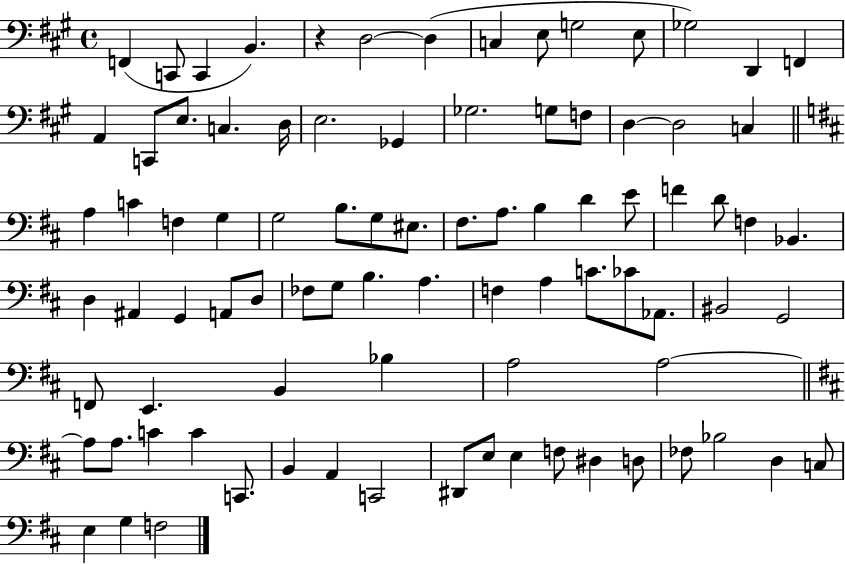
X:1
T:
M:C
L:1/8
K:A clef=bass
(=F,,2 =C,, =C,,2 B,,3) | z2 D,4- (D,2 | =C,2 E, =G,4 E, | _G,4) D,,2 =F,,2 |
A,,2 =C,, E,3/2 =C,3 D,/2 | E,6 _G,,2 | _G,6 =G, =F, | D,2- D,4 =C,2 ||
K:D clef=bass
A,2 =C2 =F,2 G,2 | G,4 B,3/2 G, ^E,3/2 | F,3/2 A,3/2 B,2 D2 E | =F2 D =F,2 _B,,3 |
D,2 ^A,,2 G,,2 =A,, D, | _F, G, B,3 A,3 | =F,2 A,2 =C3/2 _C _A,,3/2 | ^B,,4 G,,4 |
=F,, E,,3 B,,2 _B,2 | A,4 A,4- ||
K:Bm clef=bass
A, A,3/2 =C2 =C2 =C,,3/2 | B,,2 A,,2 =C,,4 | ^D,, E, E,2 =F, ^D,2 =D, | _F, _B,4 D,2 =C, |
E,2 G,2 =F,4 |]